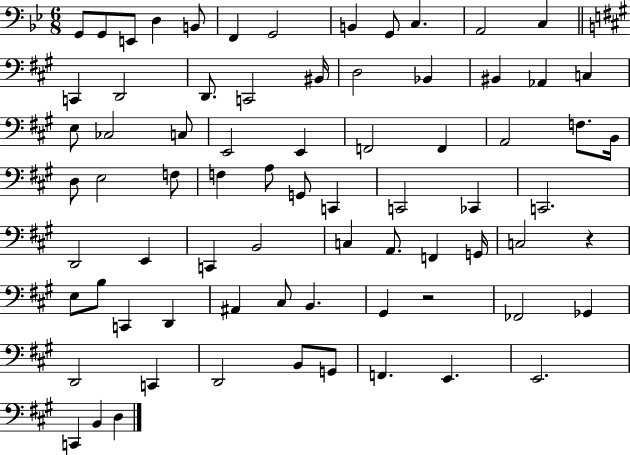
G2/e G2/e E2/e D3/q B2/e F2/q G2/h B2/q G2/e C3/q. A2/h C3/q C2/q D2/h D2/e. C2/h B#2/s D3/h Bb2/q B#2/q Ab2/q C3/q E3/e Cb3/h C3/e E2/h E2/q F2/h F2/q A2/h F3/e. B2/s D3/e E3/h F3/e F3/q A3/e G2/e C2/q C2/h Cb2/q C2/h. D2/h E2/q C2/q B2/h C3/q A2/e. F2/q G2/s C3/h R/q E3/e B3/e C2/q D2/q A#2/q C#3/e B2/q. G#2/q R/h Fb2/h Gb2/q D2/h C2/q D2/h B2/e G2/e F2/q. E2/q. E2/h. C2/q B2/q D3/q